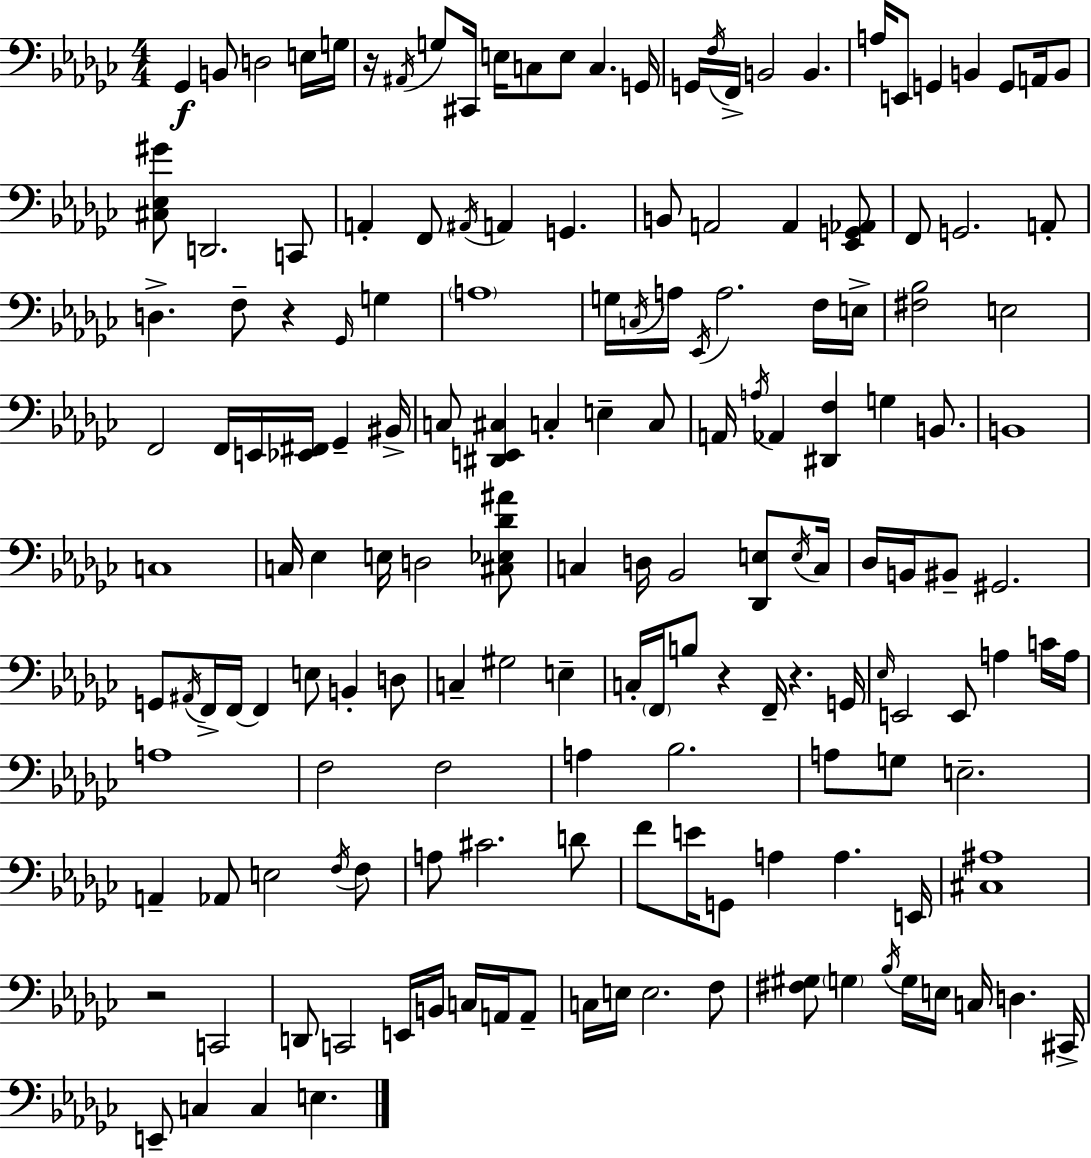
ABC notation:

X:1
T:
M:4/4
L:1/8
K:Ebm clef=bass
!f!G,,2 =B,, =D,4 =E,/2 =G,/2 | z/2 {/^A,,/2} =G, ^C,,/2 =E,/2 =C, =E, =C,3 =G,,/2 | =G,,/2 {/F,/2} !accent!F,,/2 =B,,4 =B,,3 | =A,/2 =E,, =G,,2 =B,,2 =G,, =A,,/2 =B,, |
[^C,E,^G] =D,,6 =C,, | .=A,,2 F,, {/^A,,/2} =A,,2 =G,,3 | =B,, =A,,4 =A,,2 [E,,=G,,_A,,] | F,, =G,,6 .=A,, |
!accent!=D,3 !tenuto!F, z2 {G,,/2} =G,2 | =A,8 | =G,/2 {/=C,/2} =A,/2 {/E,,/2} =A,6 F,/2 !accent!=E,/2 | [^F,B,]4 =E,4 |
F,,4 F,,/2 =E,,/2 [_E,,^F,,]/2 !tenuto!G,,2 !accent!^B,,/2 | =C, [^D,,=E,,^C,]2 .=C,2 !tenuto!=E,2 =C, | =A,,/2 {/=A,/2} _A,,2 [^D,,F,]2 =G,2 =B,,3/2 | =B,,8 |
=C,8 | =C,/2 E,2 =E,/2 =D,4 [^C,_E,_D^A] | =C,2 =D,/2 B,,4 [_D,,=E,] {/=E,/2} =C,/2 | D,/2 =B,,/2 !tenuto!^B,, ^G,,6 |
=G,, {/^A,,/2} !accent!F,,/2 F,,/2- F,,2 =E, .=B,,2 =D, | !tenuto!=C,2 ^G,4 !tenuto!=E,2 | .=C,/2 F,,/2 =B, z2 !tenuto!F,,/2 z3 =G,,/2 | {E,/2} =E,,4 =E,, =A,2 =C/2 =A,/2 |
=A,8 | F,4 F,4 | =A,2 B,6 | =A, =G, !tenuto!=E,6 |
!tenuto!=A,,2 _A,, =E,4 {/F,/2} F, | =A, ^C6 =D | F =E/2 =G,, =A,2 =A,3 =E,,/2 | [^C,^A,]8 |
z4 =C,,4 | =D,, =C,,4 =E,,/2 =B,,/2 =C,/2 =A,,/2 !tenuto!=A,, | =C,/2 =E,/2 =E,6 F, | [^F,^G,] =G,2 {/B,/2} =G,/2 =E,/2 =C,/2 =D,3 !accent!^C,,/2 |
!tenuto!=E,, =C,2 =C,2 =E,3 |]